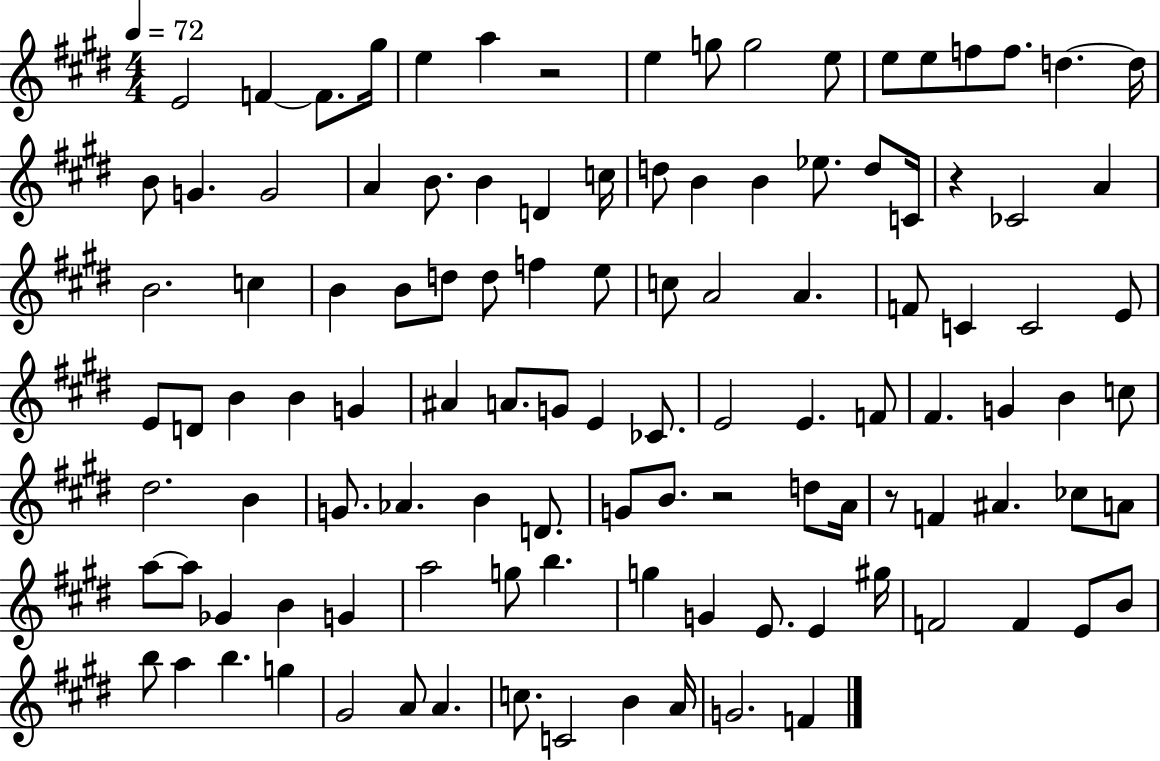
{
  \clef treble
  \numericTimeSignature
  \time 4/4
  \key e \major
  \tempo 4 = 72
  e'2 f'4~ f'8. gis''16 | e''4 a''4 r2 | e''4 g''8 g''2 e''8 | e''8 e''8 f''8 f''8. d''4.~ d''16 | \break b'8 g'4. g'2 | a'4 b'8. b'4 d'4 c''16 | d''8 b'4 b'4 ees''8. d''8 c'16 | r4 ces'2 a'4 | \break b'2. c''4 | b'4 b'8 d''8 d''8 f''4 e''8 | c''8 a'2 a'4. | f'8 c'4 c'2 e'8 | \break e'8 d'8 b'4 b'4 g'4 | ais'4 a'8. g'8 e'4 ces'8. | e'2 e'4. f'8 | fis'4. g'4 b'4 c''8 | \break dis''2. b'4 | g'8. aes'4. b'4 d'8. | g'8 b'8. r2 d''8 a'16 | r8 f'4 ais'4. ces''8 a'8 | \break a''8~ a''8 ges'4 b'4 g'4 | a''2 g''8 b''4. | g''4 g'4 e'8. e'4 gis''16 | f'2 f'4 e'8 b'8 | \break b''8 a''4 b''4. g''4 | gis'2 a'8 a'4. | c''8. c'2 b'4 a'16 | g'2. f'4 | \break \bar "|."
}